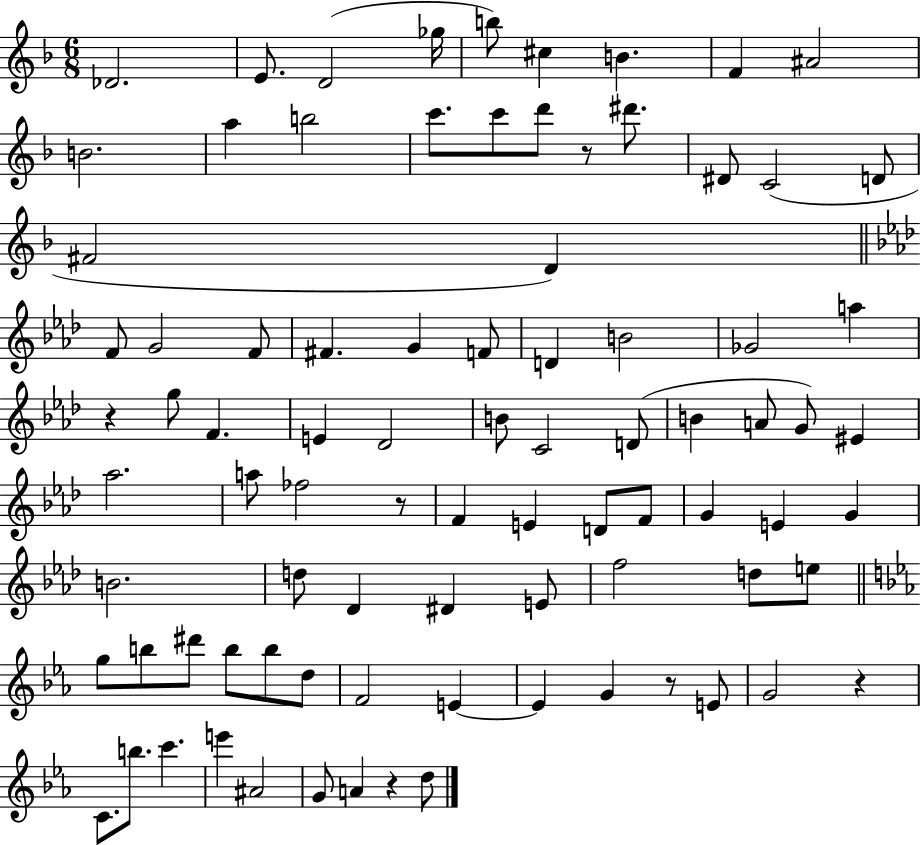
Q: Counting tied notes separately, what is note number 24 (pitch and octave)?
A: F4